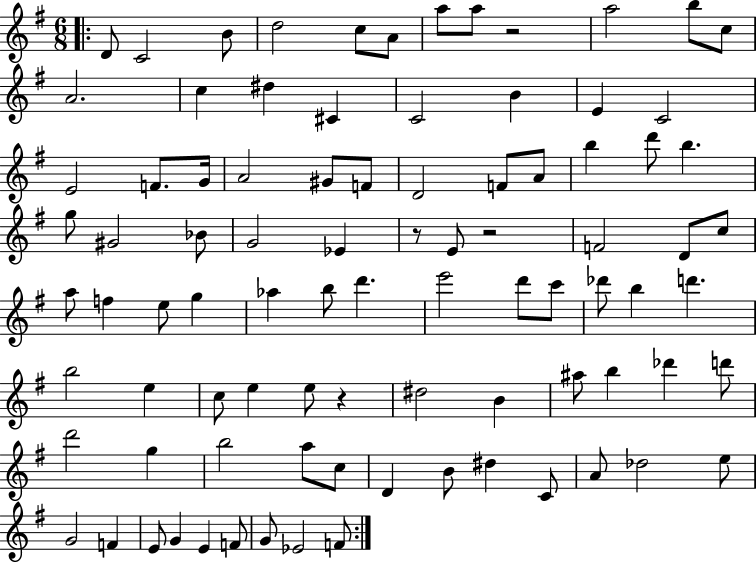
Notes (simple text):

D4/e C4/h B4/e D5/h C5/e A4/e A5/e A5/e R/h A5/h B5/e C5/e A4/h. C5/q D#5/q C#4/q C4/h B4/q E4/q C4/h E4/h F4/e. G4/s A4/h G#4/e F4/e D4/h F4/e A4/e B5/q D6/e B5/q. G5/e G#4/h Bb4/e G4/h Eb4/q R/e E4/e R/h F4/h D4/e C5/e A5/e F5/q E5/e G5/q Ab5/q B5/e D6/q. E6/h D6/e C6/e Db6/e B5/q D6/q. B5/h E5/q C5/e E5/q E5/e R/q D#5/h B4/q A#5/e B5/q Db6/q D6/e D6/h G5/q B5/h A5/e C5/e D4/q B4/e D#5/q C4/e A4/e Db5/h E5/e G4/h F4/q E4/e G4/q E4/q F4/e G4/e Eb4/h F4/e